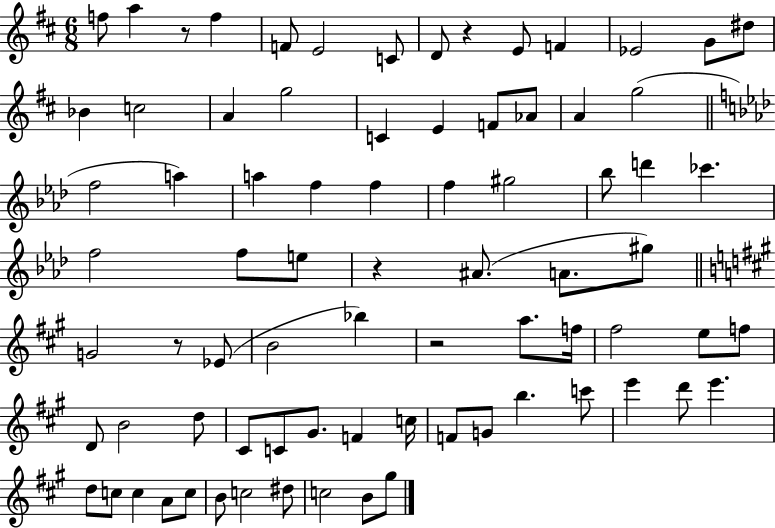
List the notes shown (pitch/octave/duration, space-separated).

F5/e A5/q R/e F5/q F4/e E4/h C4/e D4/e R/q E4/e F4/q Eb4/h G4/e D#5/e Bb4/q C5/h A4/q G5/h C4/q E4/q F4/e Ab4/e A4/q G5/h F5/h A5/q A5/q F5/q F5/q F5/q G#5/h Bb5/e D6/q Cb6/q. F5/h F5/e E5/e R/q A#4/e. A4/e. G#5/e G4/h R/e Eb4/e B4/h Bb5/q R/h A5/e. F5/s F#5/h E5/e F5/e D4/e B4/h D5/e C#4/e C4/e G#4/e. F4/q C5/s F4/e G4/e B5/q. C6/e E6/q D6/e E6/q. D5/e C5/e C5/q A4/e C5/e B4/e C5/h D#5/e C5/h B4/e G#5/e